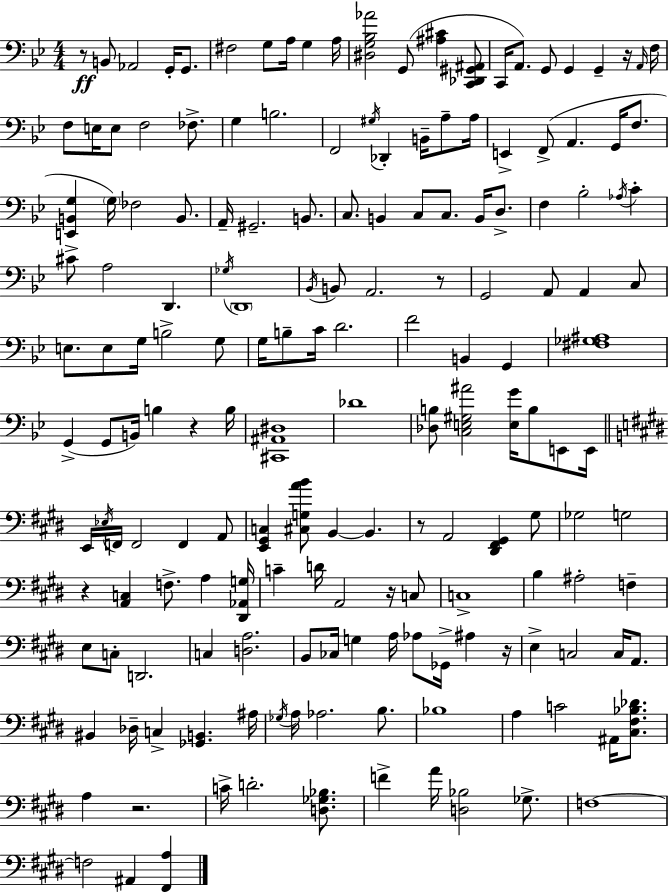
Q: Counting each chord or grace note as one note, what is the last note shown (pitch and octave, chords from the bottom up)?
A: [F#2,A3]